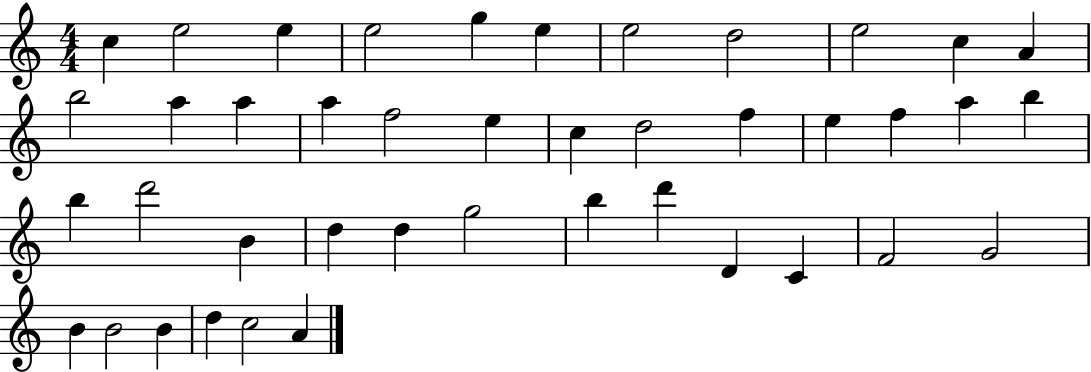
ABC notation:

X:1
T:
M:4/4
L:1/8
K:C
c2 e4 e2 | e4 g2 e2 | e4 d4 | e4 c2 A2 |
b4 a2 a2 | a2 f4 e2 | c2 d4 f2 | e2 f2 a2 b2 |
b2 d'4 B2 | d2 d2 g4 | b2 d'2 D2 C2 | F4 G4 |
B2 B4 B2 | d2 c4 A2 |]